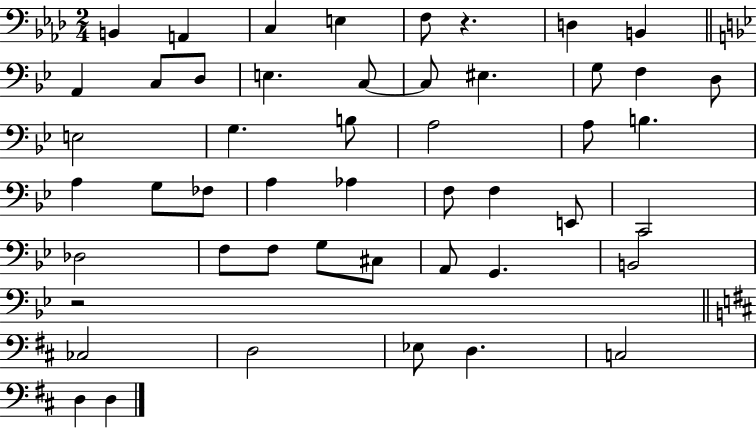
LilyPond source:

{
  \clef bass
  \numericTimeSignature
  \time 2/4
  \key aes \major
  b,4 a,4 | c4 e4 | f8 r4. | d4 b,4 | \break \bar "||" \break \key g \minor a,4 c8 d8 | e4. c8~ | c8 eis4. | g8 f4 d8 | \break e2 | g4. b8 | a2 | a8 b4. | \break a4 g8 fes8 | a4 aes4 | f8 f4 e,8 | c,2 | \break des2 | f8 f8 g8 cis8 | a,8 g,4. | b,2 | \break r2 | \bar "||" \break \key d \major ces2 | d2 | ees8 d4. | c2 | \break d4 d4 | \bar "|."
}